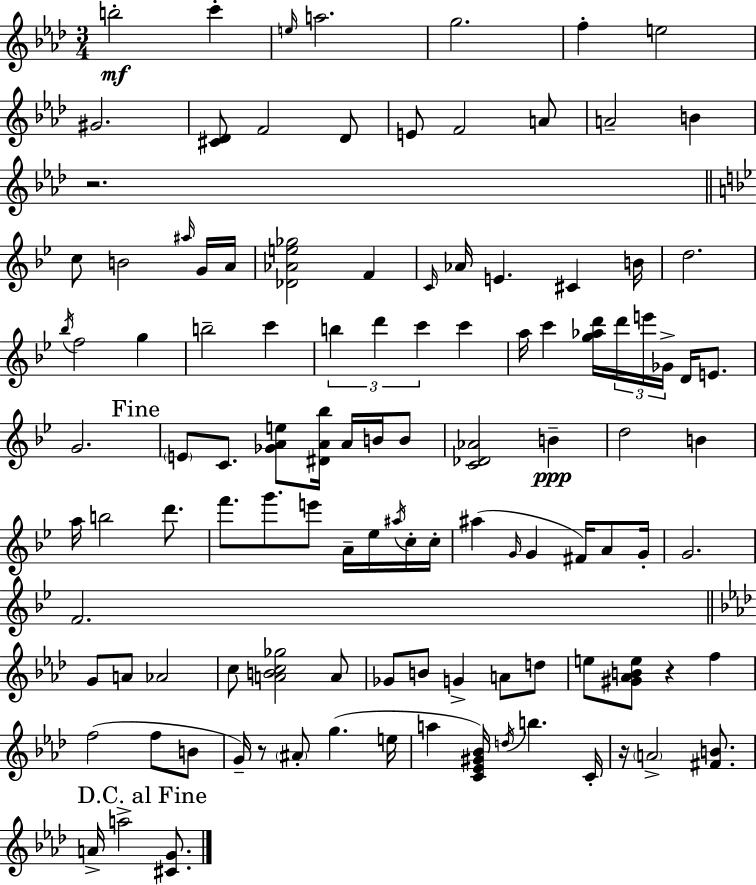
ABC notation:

X:1
T:
M:3/4
L:1/8
K:Ab
!mf!.=b4 .c'2 | {=e/2} =a6 | g6 | .f2 =e4 |
^G6 | [^CD] F4 D | =E F4 =A | !tenuto!=A4 =B2 |
z6 ||
K:Bb
c =B4 {^a/2} G/2 =A/2 | [_D_A=e_g]4 F2 | {C/2} _A/2 =E3 ^C2 =B/2 | d6 |
{/b/2} f4 g2 | !tenuto!=b4 c'2 | (3=b2 d'2 c'2 c'2 | a/2 c'2 [g_ad']/2 (3d'/2 =e'/2 !accent!_G/2 D/2 =E3/2 |
G6 "^Fine"| =E C3/2 [_GA=e] [^DAb]/2 A/2 =B/2 =B | [C_D_A]4 !ppp!!tenuto!=B2 | d4 =B2 |
a/2 =b4 d'3/2 | f'3/2 g'3/2 =e' !tenuto!A/2 _e/2 {/^a/2} .c/2 .c/2 | (^a2 {G/2} G2 ^F/2) =A .G/2 | G6 |
F6 ||
K:Ab
G =A _A4 | c [=A=Bc_g]4 =A | _G =B !accent!=G2 =A =d | =e [^GA=B=e] z2 f2 |
(f4 f =B | !tenuto!G/2) z .^A (g3 =e/2 | =a2 [CE^GB]/2) {/=d/2} =b3 .C/2 | z/2 !accent!=A4 [^F=B]3/2 |
!accent!=A/2 !accent!=a4 [^CG]3/2 "^D.C. al Fine"|]